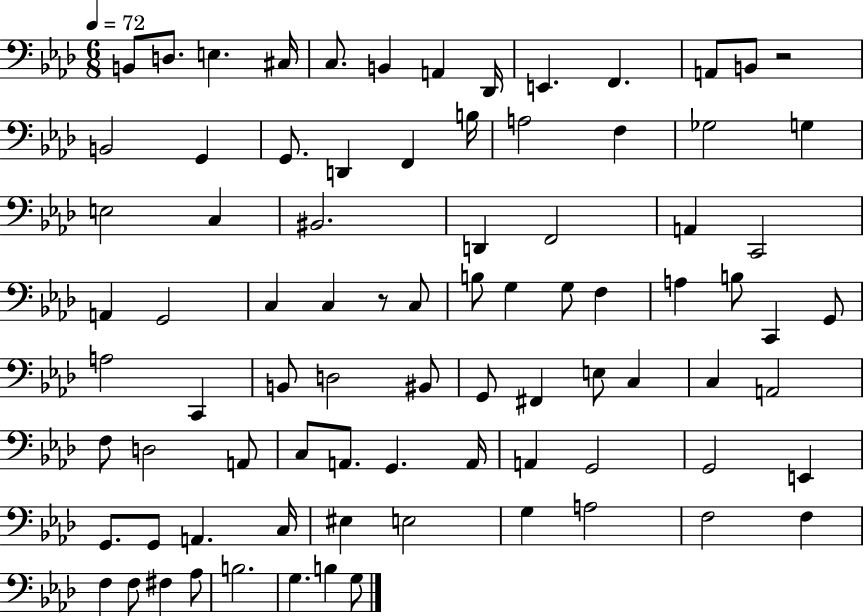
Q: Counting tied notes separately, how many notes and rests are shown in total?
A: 84